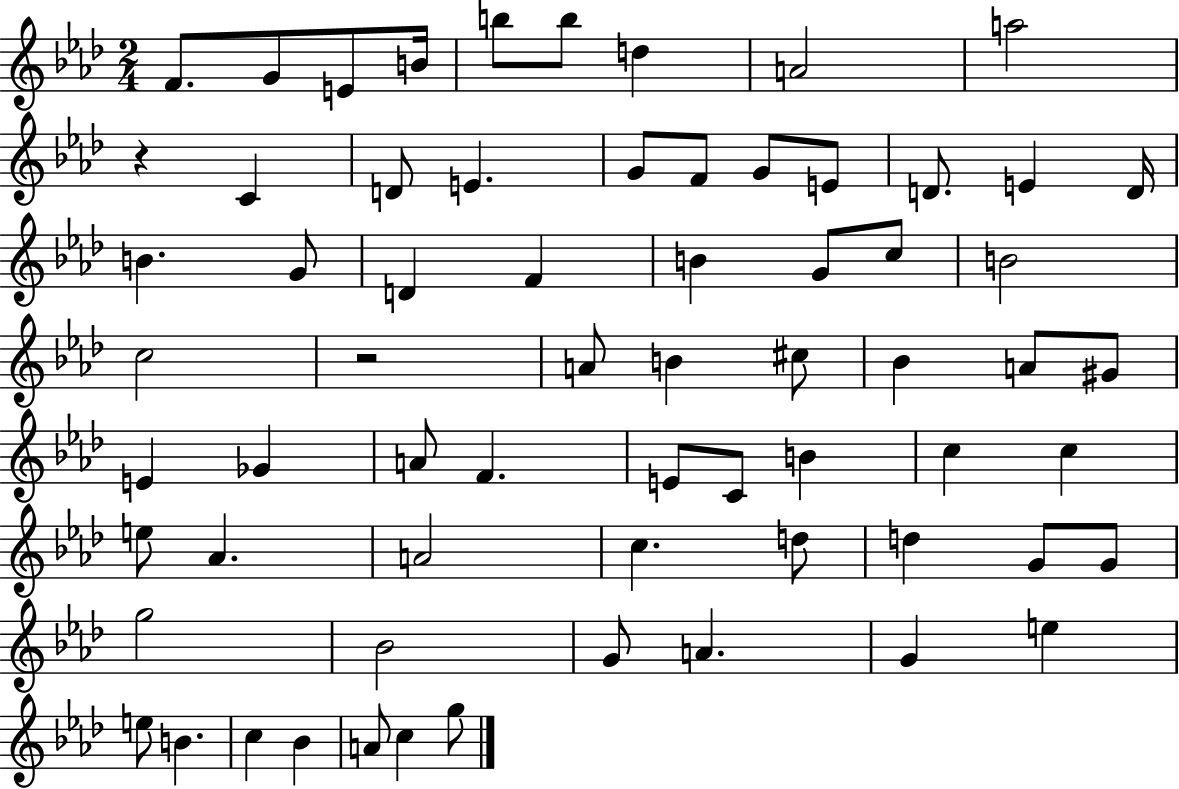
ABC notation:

X:1
T:
M:2/4
L:1/8
K:Ab
F3/2 G =E =B/2 | =b =b =d2 | =A4 | =a4 |
z2 C2 | =D =E3 | G F G =E | =D3/2 =E2 =D/2 |
=B3 G | =D2 F2 | =B2 G c | =B4 |
c4 | z4 | =A =B2 ^c | B2 =A ^G |
=E2 _G2 | =A F3 | =E C =B2 | c2 c2 |
=e A3 | =A4 | c3 =d | =d2 G G |
g4 | B4 | G =A3 | G2 =e2 |
=e =B3 | c2 B2 | =A c2 g |]